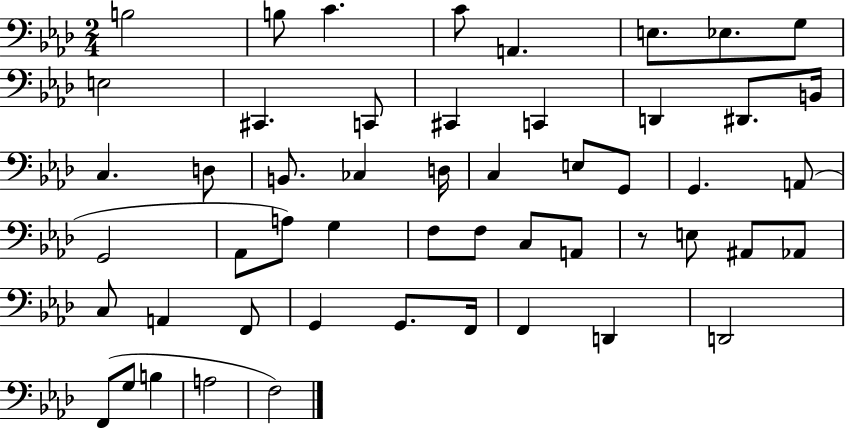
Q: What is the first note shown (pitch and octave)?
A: B3